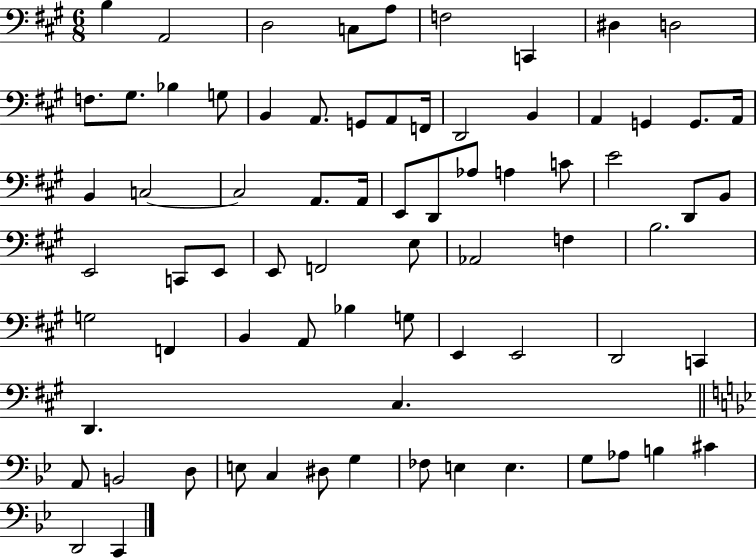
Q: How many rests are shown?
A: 0